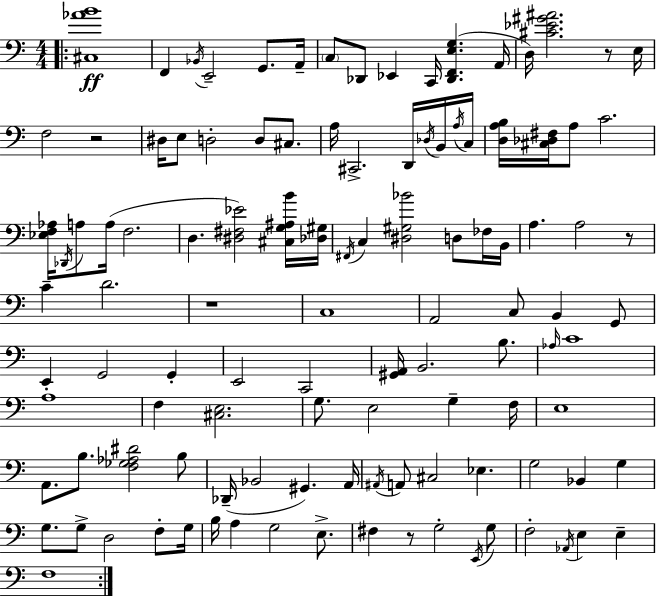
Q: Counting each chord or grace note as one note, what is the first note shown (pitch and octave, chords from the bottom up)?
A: [C#3,Ab4,B4]